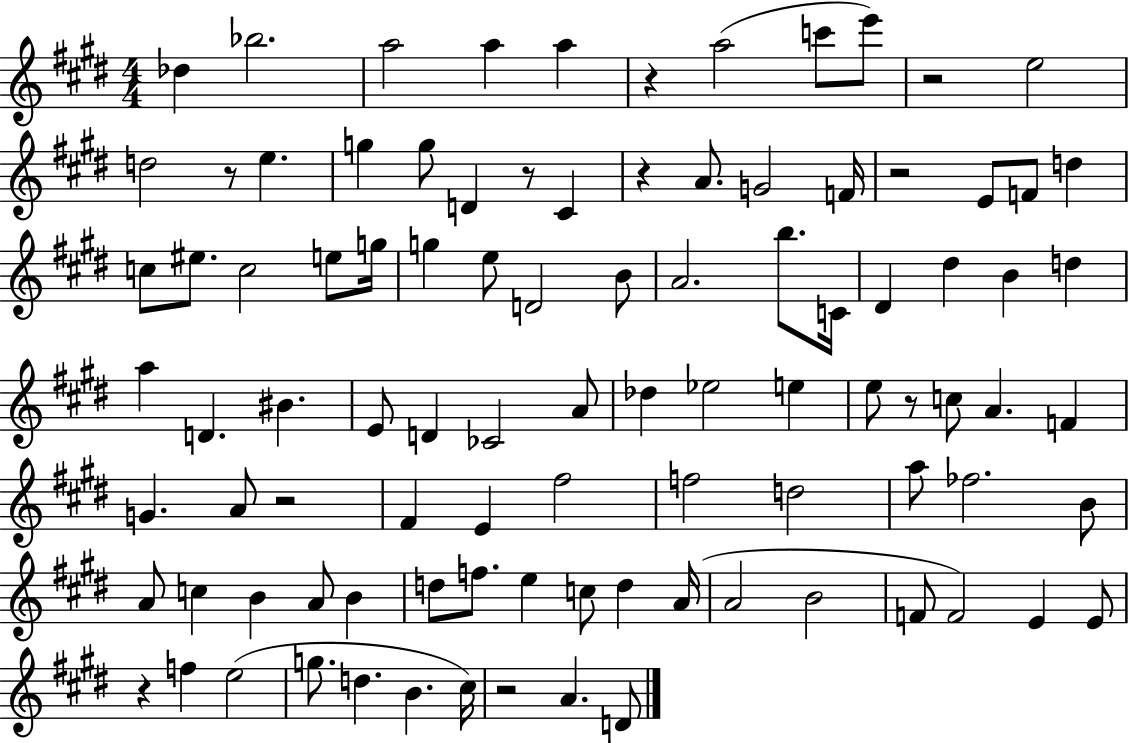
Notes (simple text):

Db5/q Bb5/h. A5/h A5/q A5/q R/q A5/h C6/e E6/e R/h E5/h D5/h R/e E5/q. G5/q G5/e D4/q R/e C#4/q R/q A4/e. G4/h F4/s R/h E4/e F4/e D5/q C5/e E#5/e. C5/h E5/e G5/s G5/q E5/e D4/h B4/e A4/h. B5/e. C4/s D#4/q D#5/q B4/q D5/q A5/q D4/q. B#4/q. E4/e D4/q Cb4/h A4/e Db5/q Eb5/h E5/q E5/e R/e C5/e A4/q. F4/q G4/q. A4/e R/h F#4/q E4/q F#5/h F5/h D5/h A5/e Fb5/h. B4/e A4/e C5/q B4/q A4/e B4/q D5/e F5/e. E5/q C5/e D5/q A4/s A4/h B4/h F4/e F4/h E4/q E4/e R/q F5/q E5/h G5/e. D5/q. B4/q. C#5/s R/h A4/q. D4/e